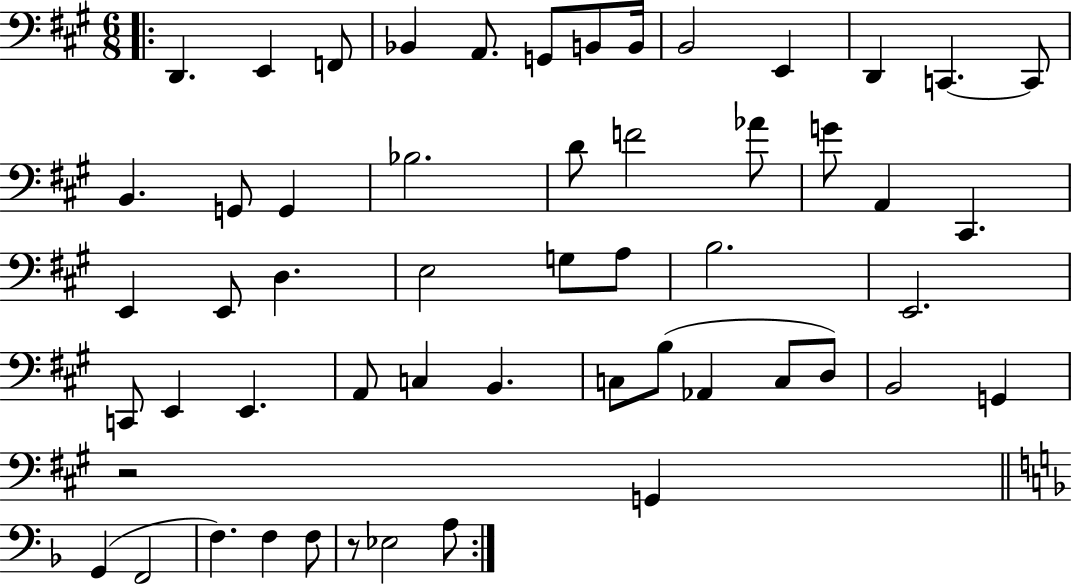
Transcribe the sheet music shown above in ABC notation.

X:1
T:
M:6/8
L:1/8
K:A clef=bass
|: D,,3 E,,2 =F,, | _B,,2 A,,3/2 =G,, =B,, =B,,/2 | B,,4 E,,2 | D,,2 =C,,3- =C,, |
B,,3 =G,, =G,,2 | _B,6 | D =F4 _A | =G A,,2 C,,3 |
E,,2 E,, D,3 | E,4 =G, A, | B,6 | E,,6 |
=C,, E,,2 E,,3 | A,, =C,2 B,,3 | =C, (B, _A,,2 =C, D,) | B,,4 =G,,2 |
z4 =G,,2 ||
K:F clef=bass
(G,,2 F,,4 | F,3) F,2 F, | z _E,4 A, :|